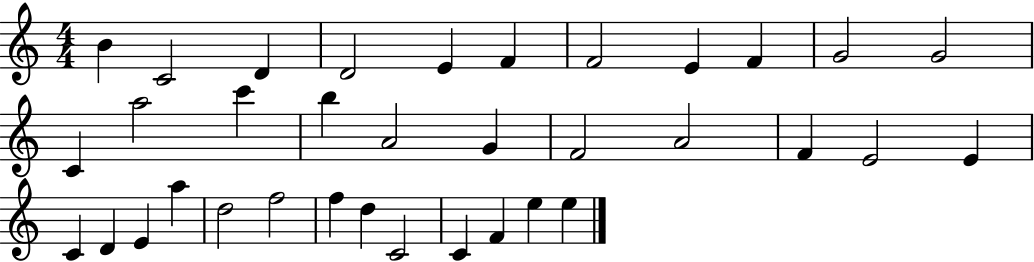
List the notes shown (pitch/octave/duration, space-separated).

B4/q C4/h D4/q D4/h E4/q F4/q F4/h E4/q F4/q G4/h G4/h C4/q A5/h C6/q B5/q A4/h G4/q F4/h A4/h F4/q E4/h E4/q C4/q D4/q E4/q A5/q D5/h F5/h F5/q D5/q C4/h C4/q F4/q E5/q E5/q